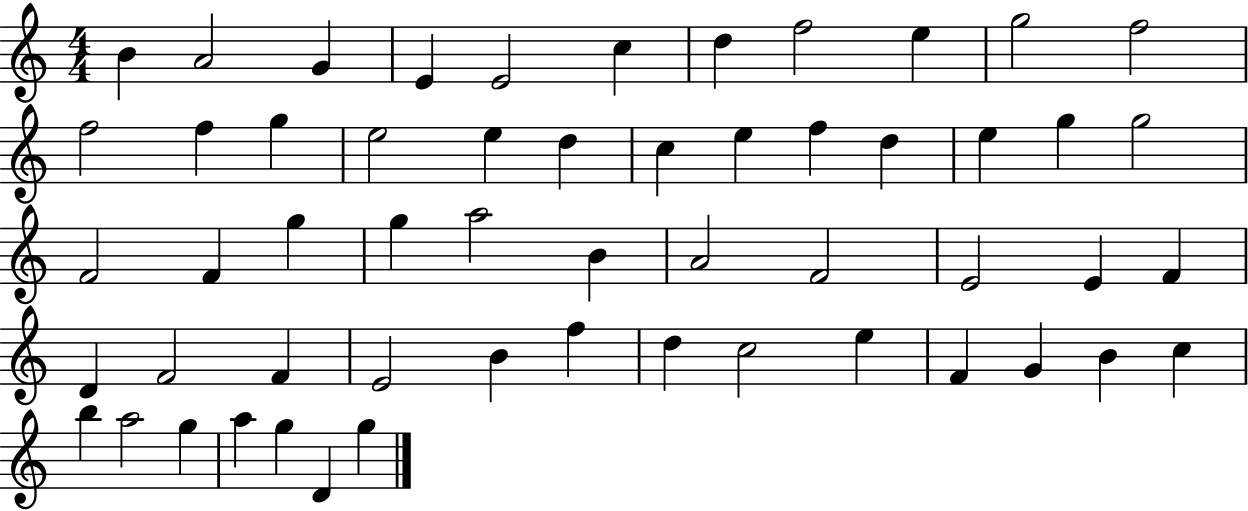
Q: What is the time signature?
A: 4/4